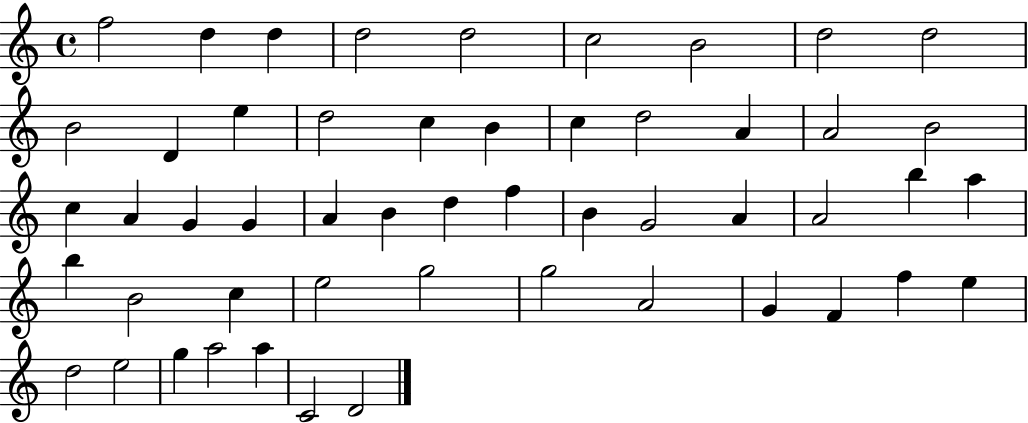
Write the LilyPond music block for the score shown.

{
  \clef treble
  \time 4/4
  \defaultTimeSignature
  \key c \major
  f''2 d''4 d''4 | d''2 d''2 | c''2 b'2 | d''2 d''2 | \break b'2 d'4 e''4 | d''2 c''4 b'4 | c''4 d''2 a'4 | a'2 b'2 | \break c''4 a'4 g'4 g'4 | a'4 b'4 d''4 f''4 | b'4 g'2 a'4 | a'2 b''4 a''4 | \break b''4 b'2 c''4 | e''2 g''2 | g''2 a'2 | g'4 f'4 f''4 e''4 | \break d''2 e''2 | g''4 a''2 a''4 | c'2 d'2 | \bar "|."
}